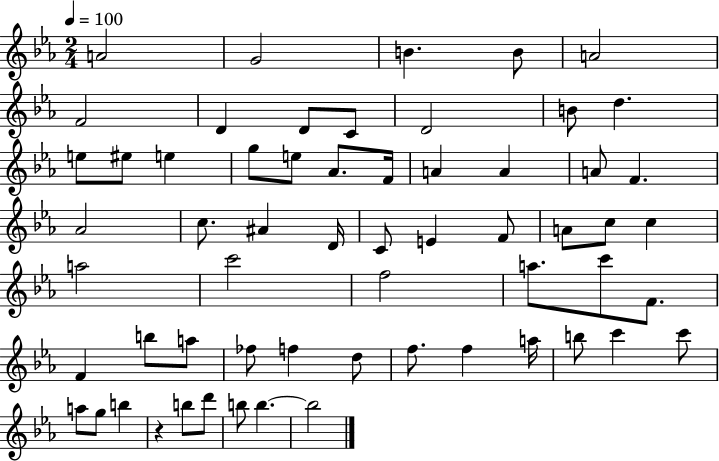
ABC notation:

X:1
T:
M:2/4
L:1/8
Q:1/4=100
K:Eb
=A4 | G4 | =B3 =B | =A4 |
F4 | D2 D C | D4 | =B d3 |
=e ^e =e2 | g =e A3/2 F/2 | =A2 =A2 | =A F3 |
A4 | c3/2 ^A2 D/2 | C =E2 F | =A c c2 |
=a4 | c'4 | f4 | =a3/2 c' F3/2 |
F2 =b =a | _f =f2 d | f3/2 f2 =a/2 | =b c'2 c' |
=a g =b2 | z2 =b d' | =b =b3- | =b4 |]